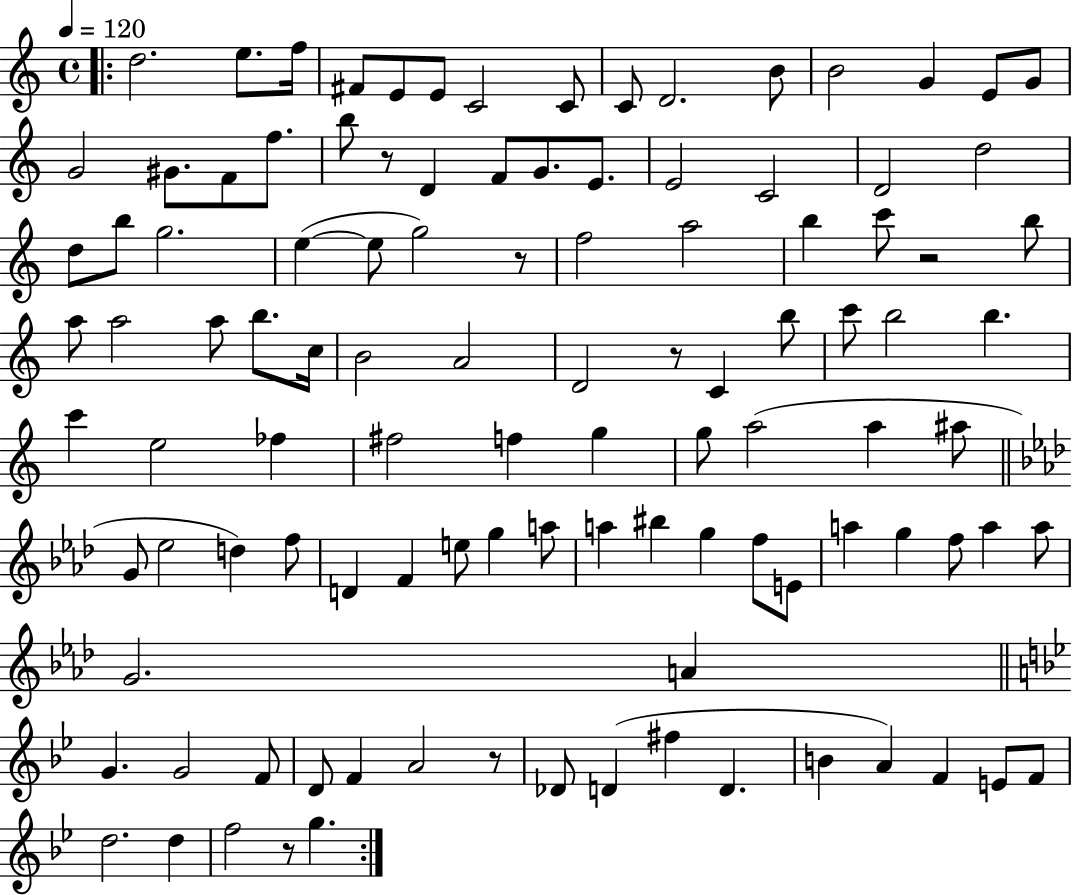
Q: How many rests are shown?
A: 6